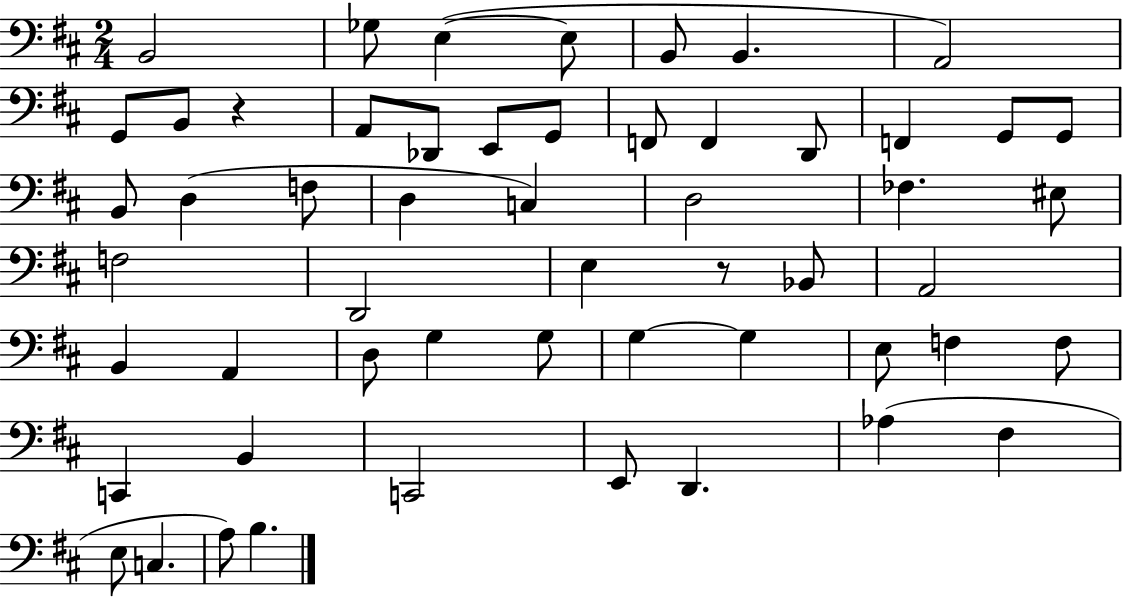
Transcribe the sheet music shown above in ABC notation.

X:1
T:
M:2/4
L:1/8
K:D clef=bass
B,,4 | _G, (E,2- E, | B,, B,,3 | A,,4) |
G,, B,, z2 | A,, _D,, E,, G,, | =F,, =F,,2 D,, | =F,,2 G,, G,, |
B,, (D,2 =F, | D,2 =C,2) | D,4 | _F,3 ^E, |
=F,4 | D,,4 | E,2 z _B,, | A,,4 |
B,,2 A,,2 | D, G,2 G, | G,2- G,2 | E, =F,2 =F, |
=C,,2 B,,2 | =C,,4 | E,, D,,3 | (_A,2 F,2 |
E, =C,3 | A,) B,3 |]